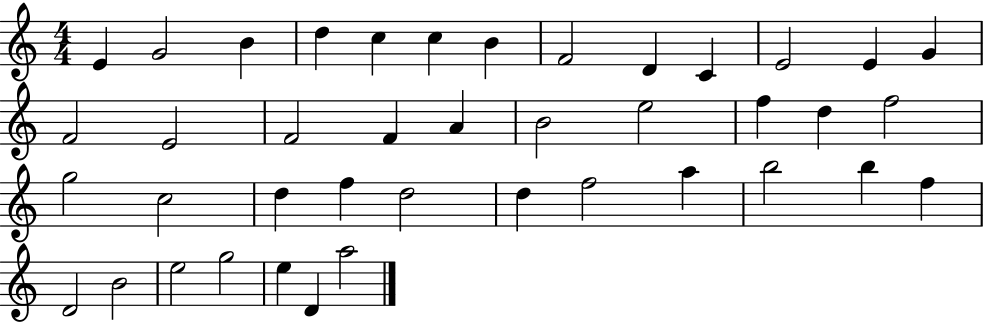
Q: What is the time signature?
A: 4/4